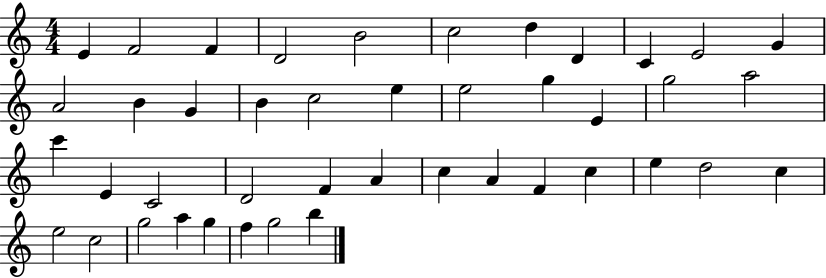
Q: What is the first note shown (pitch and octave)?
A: E4